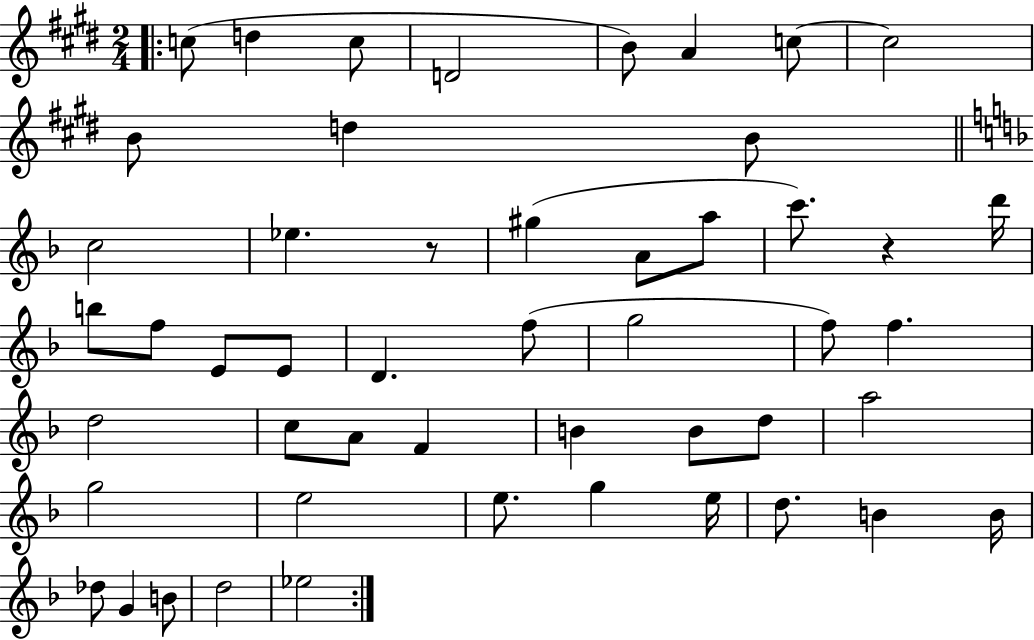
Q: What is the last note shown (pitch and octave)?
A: Eb5